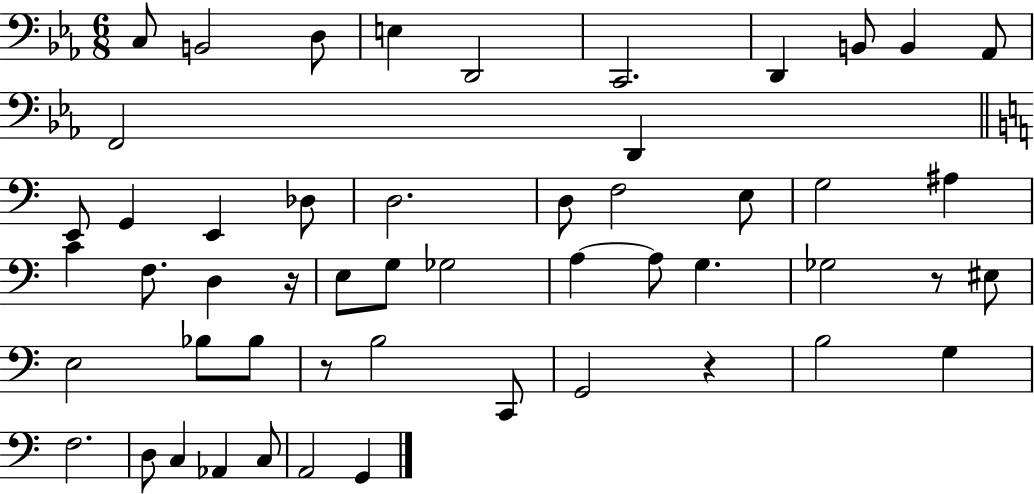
X:1
T:
M:6/8
L:1/8
K:Eb clef=bass
C, =B,,4 D, | =E,2 D,,4 | C,,6 | D,,2 =B,, =B,,2 A,, |
F,,4 D,,2 ||
K:C clef=bass
E,, G,,2 E,,2 _D, | D,6 | D, F,4 E, | G,4 ^A,2 |
C2 F,3/2 D,2 z/2 | E, G, _G,4 | A,2- A, G,3 | _G,4 z ^E, |
E,4 _B, _B, | z B,4 C,, | G,,4 z2 | B,4 G,2 |
F,6 | D, C,2 _A,,2 C, | A,,4 G,,2 |]